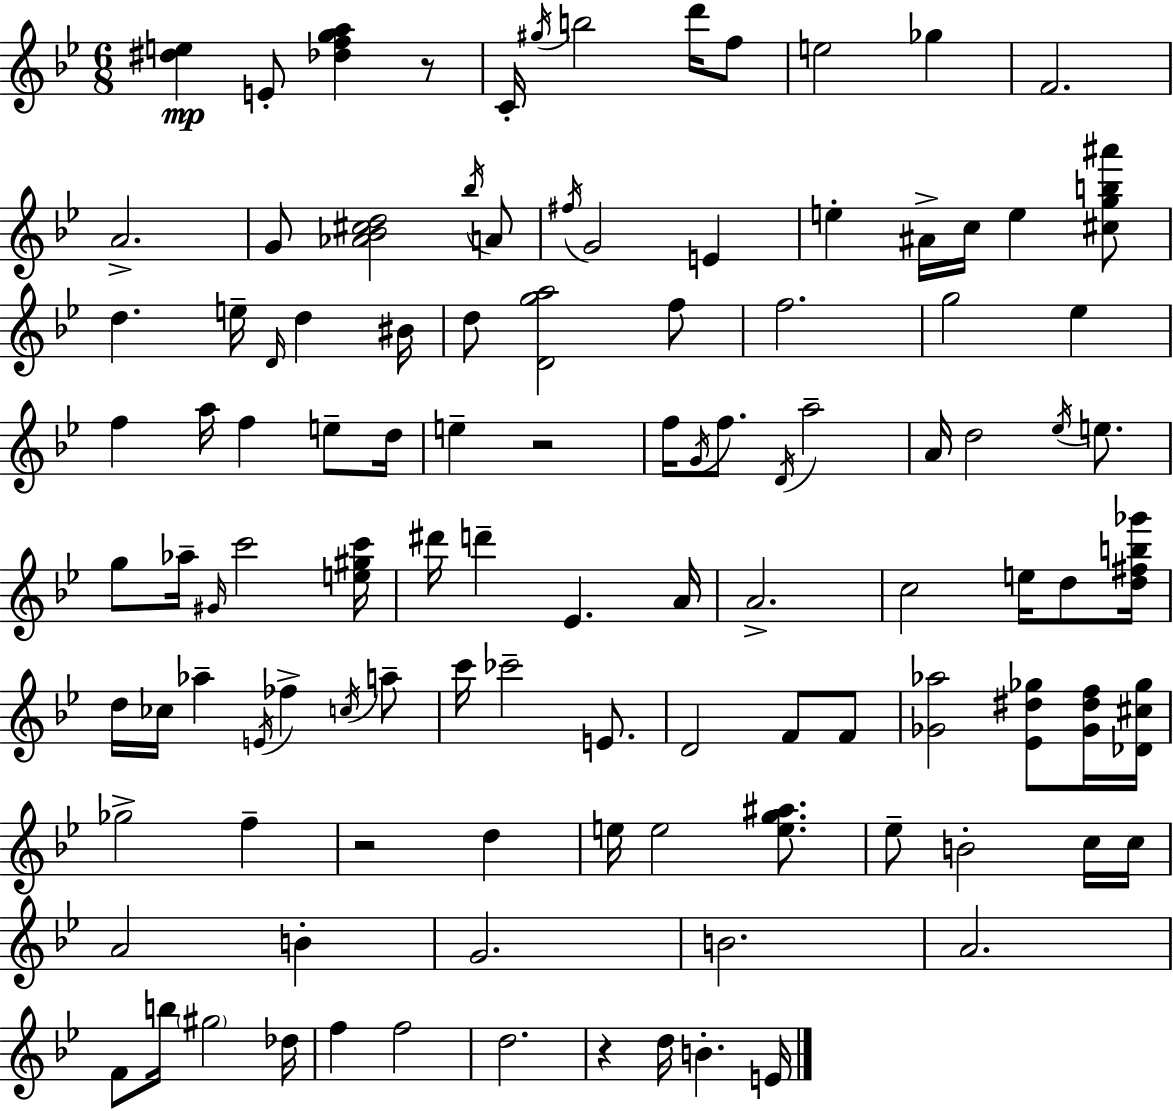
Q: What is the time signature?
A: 6/8